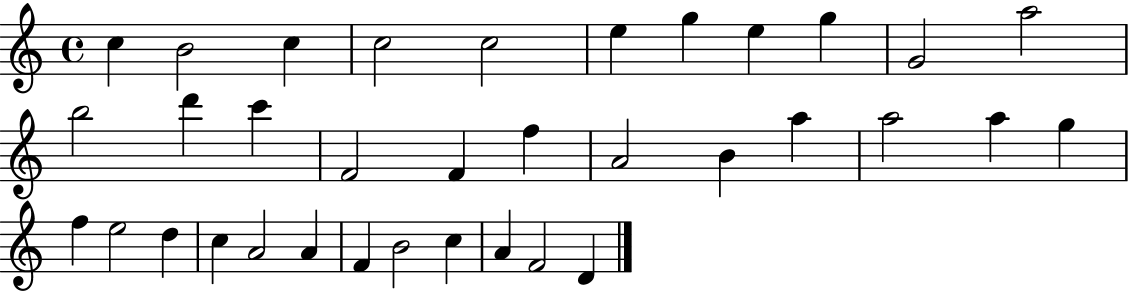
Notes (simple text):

C5/q B4/h C5/q C5/h C5/h E5/q G5/q E5/q G5/q G4/h A5/h B5/h D6/q C6/q F4/h F4/q F5/q A4/h B4/q A5/q A5/h A5/q G5/q F5/q E5/h D5/q C5/q A4/h A4/q F4/q B4/h C5/q A4/q F4/h D4/q